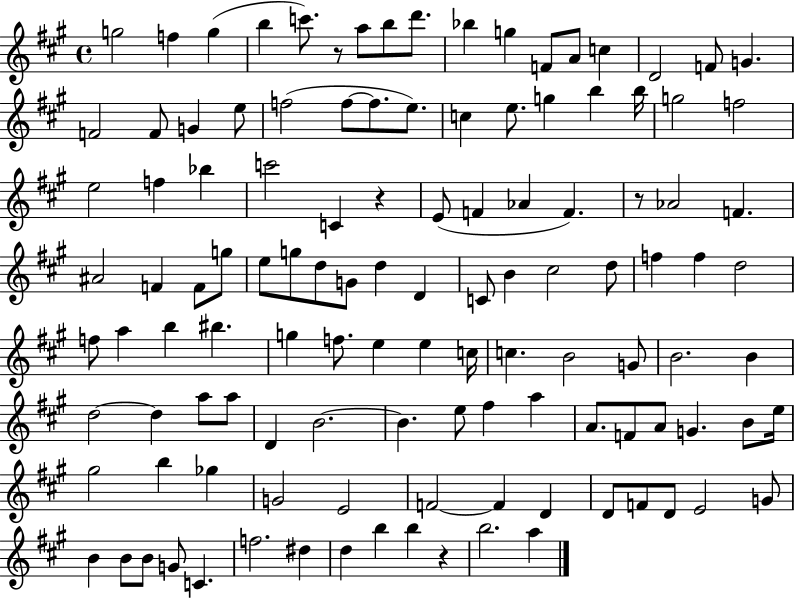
{
  \clef treble
  \time 4/4
  \defaultTimeSignature
  \key a \major
  g''2 f''4 g''4( | b''4 c'''8.) r8 a''8 b''8 d'''8. | bes''4 g''4 f'8 a'8 c''4 | d'2 f'8 g'4. | \break f'2 f'8 g'4 e''8 | f''2( f''8~ f''8. e''8.) | c''4 e''8. g''4 b''4 b''16 | g''2 f''2 | \break e''2 f''4 bes''4 | c'''2 c'4 r4 | e'8( f'4 aes'4 f'4.) | r8 aes'2 f'4. | \break ais'2 f'4 f'8 g''8 | e''8 g''8 d''8 g'8 d''4 d'4 | c'8 b'4 cis''2 d''8 | f''4 f''4 d''2 | \break f''8 a''4 b''4 bis''4. | g''4 f''8. e''4 e''4 c''16 | c''4. b'2 g'8 | b'2. b'4 | \break d''2~ d''4 a''8 a''8 | d'4 b'2.~ | b'4. e''8 fis''4 a''4 | a'8. f'8 a'8 g'4. b'8 e''16 | \break gis''2 b''4 ges''4 | g'2 e'2 | f'2~ f'4 d'4 | d'8 f'8 d'8 e'2 g'8 | \break b'4 b'8 b'8 g'8 c'4. | f''2. dis''4 | d''4 b''4 b''4 r4 | b''2. a''4 | \break \bar "|."
}